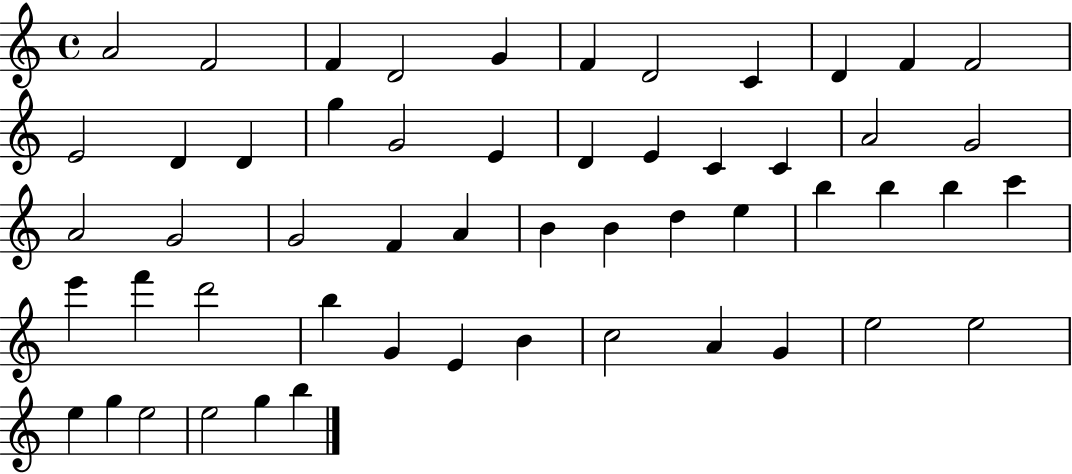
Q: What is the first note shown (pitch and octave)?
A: A4